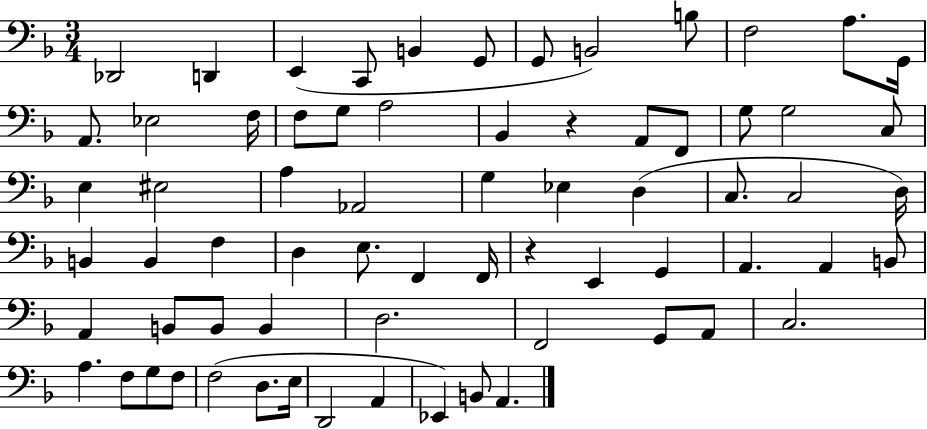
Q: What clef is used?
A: bass